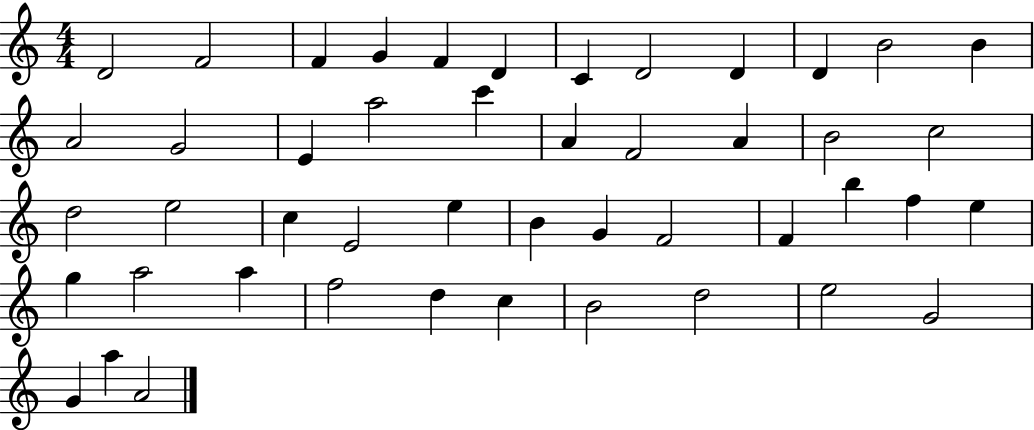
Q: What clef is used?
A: treble